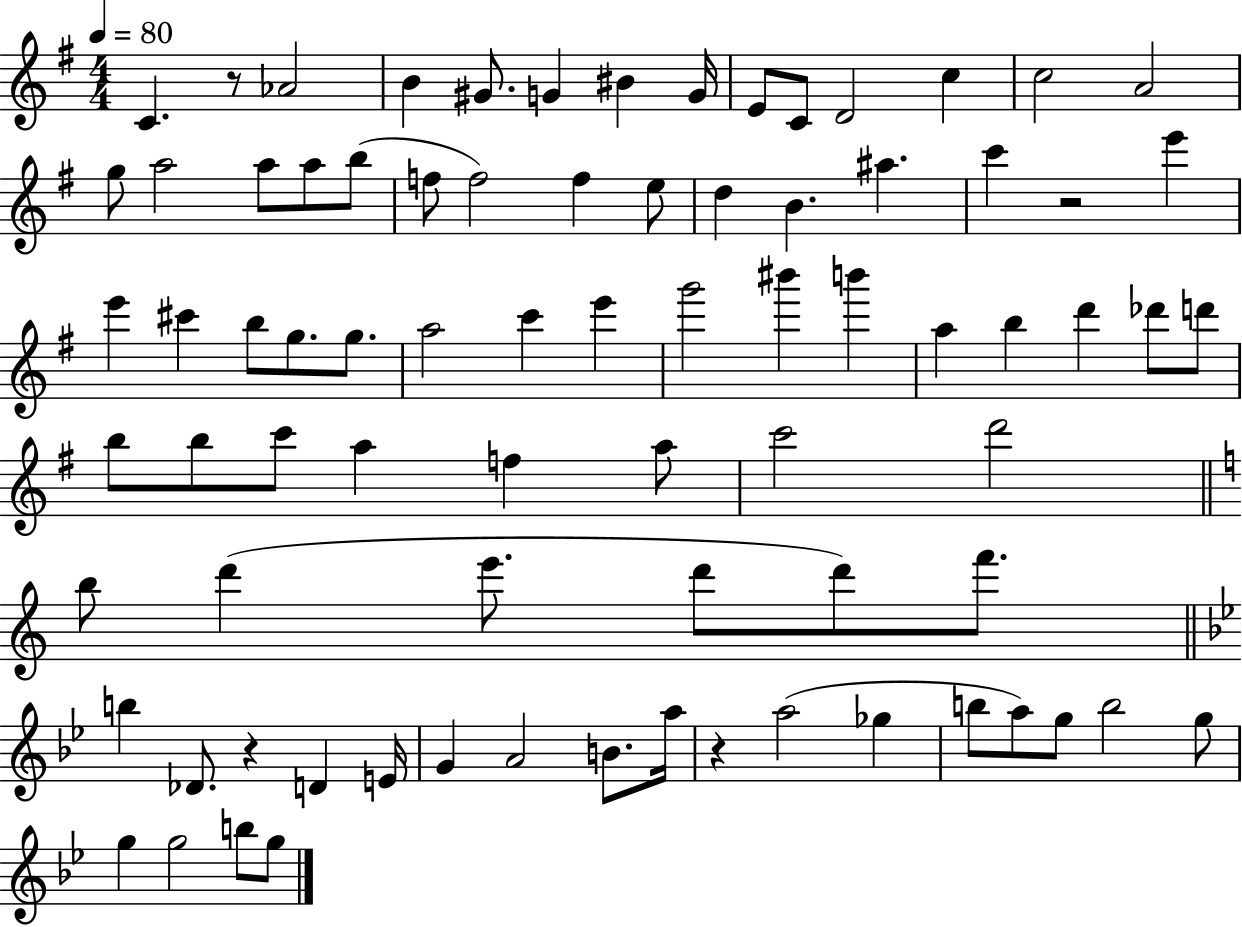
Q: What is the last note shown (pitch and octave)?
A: G5